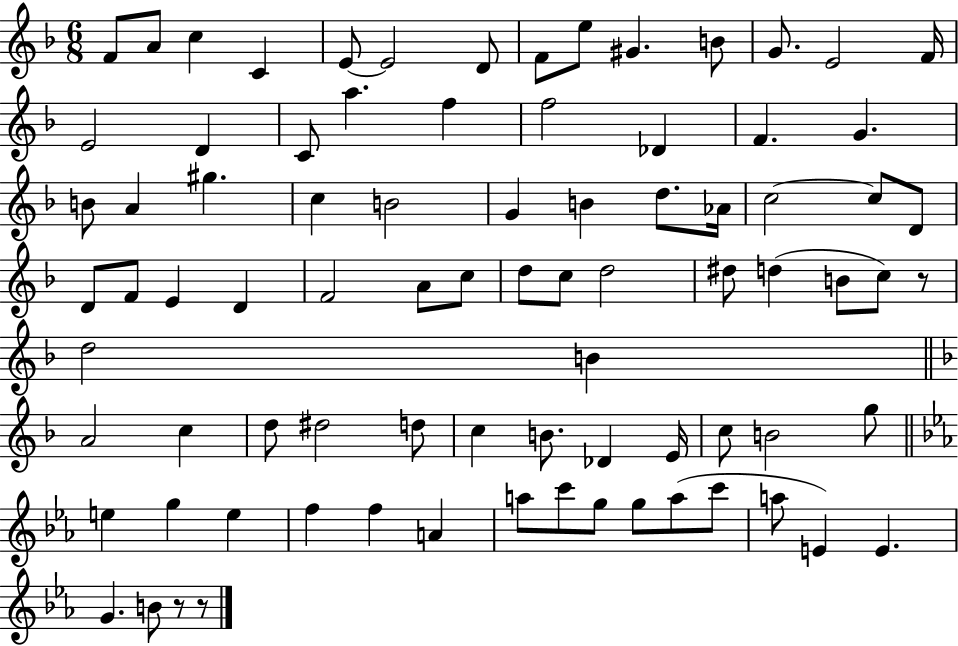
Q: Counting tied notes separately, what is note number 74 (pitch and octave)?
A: A5